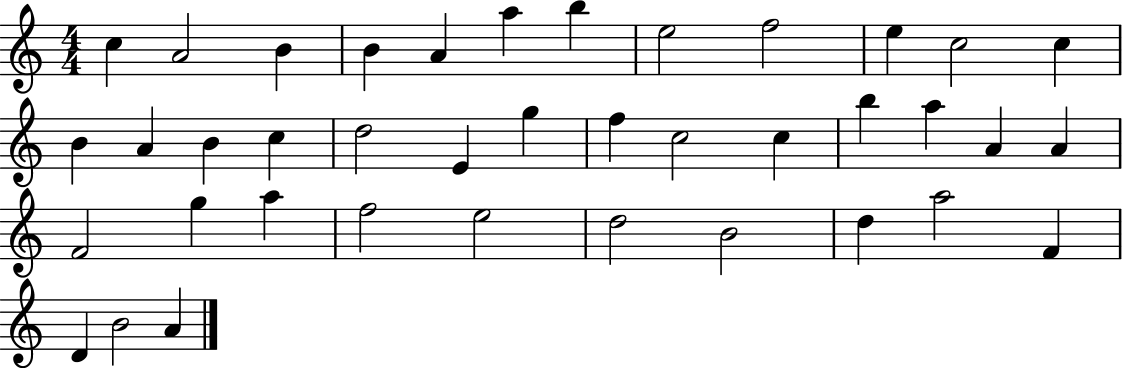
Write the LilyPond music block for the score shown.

{
  \clef treble
  \numericTimeSignature
  \time 4/4
  \key c \major
  c''4 a'2 b'4 | b'4 a'4 a''4 b''4 | e''2 f''2 | e''4 c''2 c''4 | \break b'4 a'4 b'4 c''4 | d''2 e'4 g''4 | f''4 c''2 c''4 | b''4 a''4 a'4 a'4 | \break f'2 g''4 a''4 | f''2 e''2 | d''2 b'2 | d''4 a''2 f'4 | \break d'4 b'2 a'4 | \bar "|."
}